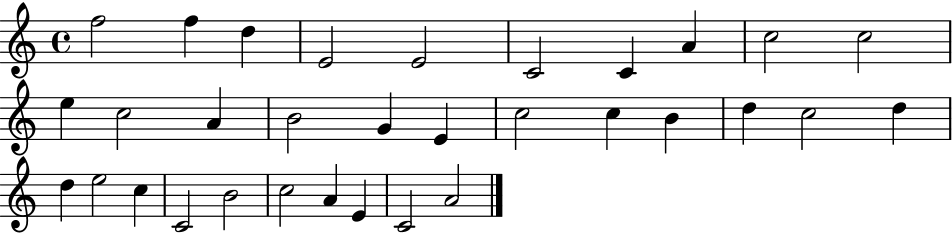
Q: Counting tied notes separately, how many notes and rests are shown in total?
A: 32